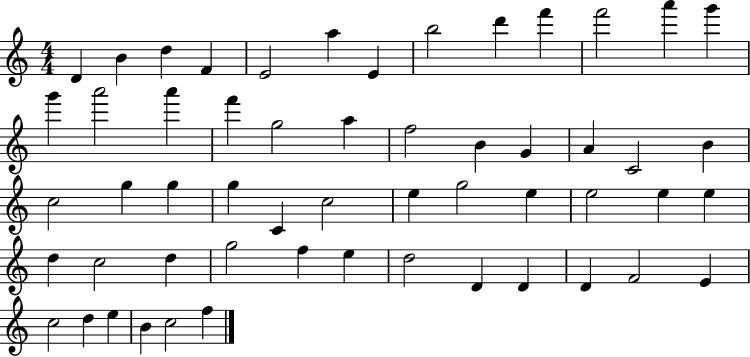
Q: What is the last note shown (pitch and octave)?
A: F5